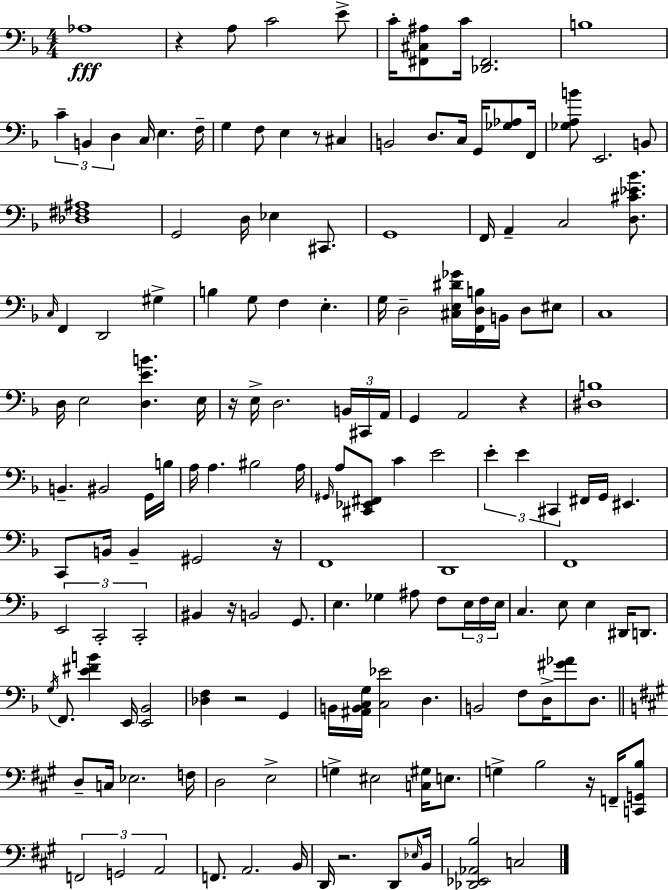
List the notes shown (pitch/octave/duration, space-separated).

Ab3/w R/q A3/e C4/h E4/e C4/s [F#2,C#3,A#3]/e C4/s [Db2,F#2]/h. B3/w 3(C4/q B2/q D3/q) C3/s E3/q. F3/s G3/q F3/e E3/q R/e C#3/q B2/h D3/e. C3/s G2/s [Gb3,Ab3]/e F2/s [Gb3,A3,B4]/e E2/h. B2/e [Db3,F#3,A#3]/w G2/h D3/s Eb3/q C#2/e. G2/w F2/s A2/q C3/h [D3,C#4,Eb4,Bb4]/e. {C3/s} F2/q D2/h G#3/q B3/q G3/e F3/q E3/q. G3/s D3/h [C#3,E3,D#4,Gb4]/s [F2,D3,B3]/s B2/s D3/e E#3/e C3/w D3/s E3/h [D3,E4,B4]/q. E3/s R/s E3/s D3/h. 3(B2/s C#2/s A2/s) G2/q A2/h R/q [D#3,B3]/w B2/q. B#2/h G2/s B3/s A3/s A3/q. B#3/h A3/s {G#2/s} A3/e [C#2,Eb2,F#2]/e C4/q E4/h 3(E4/q E4/q C#2/q) F#2/s G2/s E#2/q. C2/e B2/s B2/q G#2/h R/s F2/w D2/w F2/w 3(E2/h C2/h C2/h) B#2/q R/s B2/h G2/e. E3/q. Gb3/q A#3/e F3/e 3(E3/s F3/s E3/s) C3/q. E3/e E3/q D#2/s D2/e. {G3/s} F2/e. [E4,F#4,B4]/q E2/s [E2,Bb2]/h [Db3,F3]/q R/h G2/q B2/s [A#2,B2,C3,G3]/s [C3,Eb4]/h D3/q. B2/h F3/e D3/s [G#4,Ab4]/e D3/e. D3/e C3/s Eb3/h. F3/s D3/h E3/h G3/q E#3/h [C3,G#3]/s E3/e. G3/q B3/h R/s F2/s [C2,G2,B3]/e 3(F2/h G2/h A2/h) F2/e. A2/h. B2/s D2/s R/h. D2/e {Eb3/s} B2/s [Db2,Eb2,Ab2,B3]/h C3/h